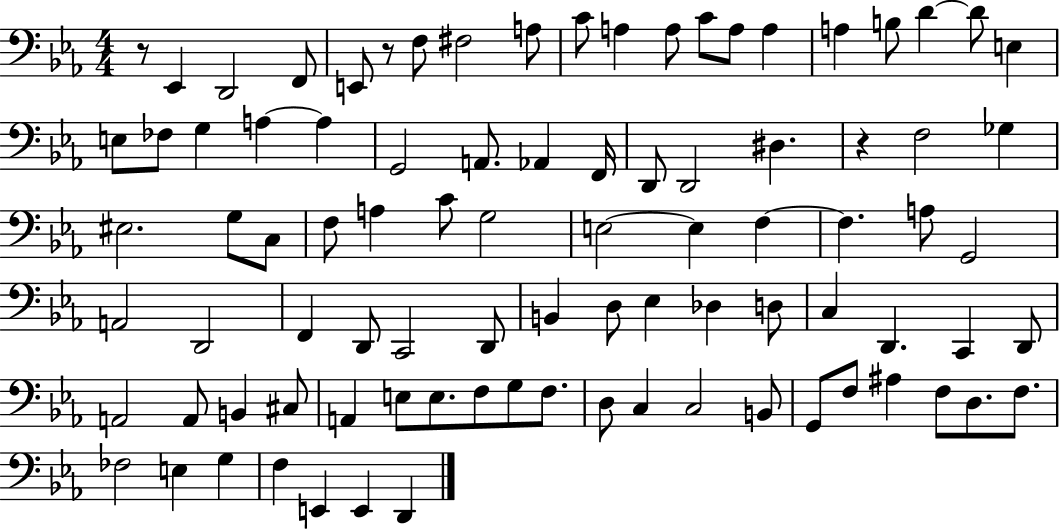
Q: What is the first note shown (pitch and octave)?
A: Eb2